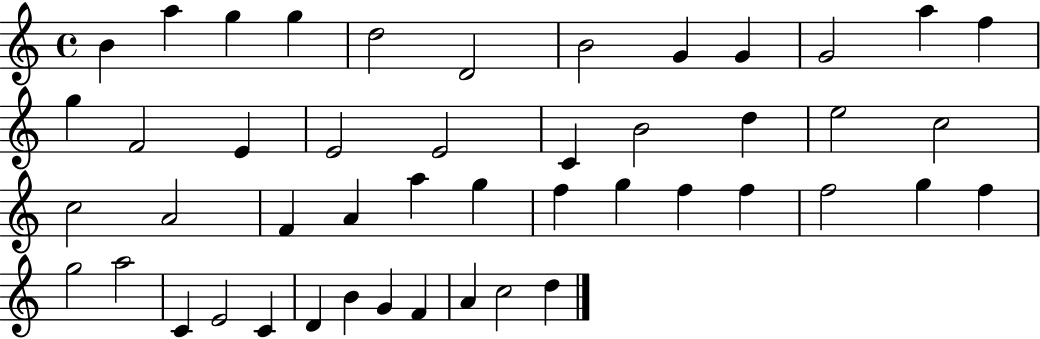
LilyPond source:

{
  \clef treble
  \time 4/4
  \defaultTimeSignature
  \key c \major
  b'4 a''4 g''4 g''4 | d''2 d'2 | b'2 g'4 g'4 | g'2 a''4 f''4 | \break g''4 f'2 e'4 | e'2 e'2 | c'4 b'2 d''4 | e''2 c''2 | \break c''2 a'2 | f'4 a'4 a''4 g''4 | f''4 g''4 f''4 f''4 | f''2 g''4 f''4 | \break g''2 a''2 | c'4 e'2 c'4 | d'4 b'4 g'4 f'4 | a'4 c''2 d''4 | \break \bar "|."
}